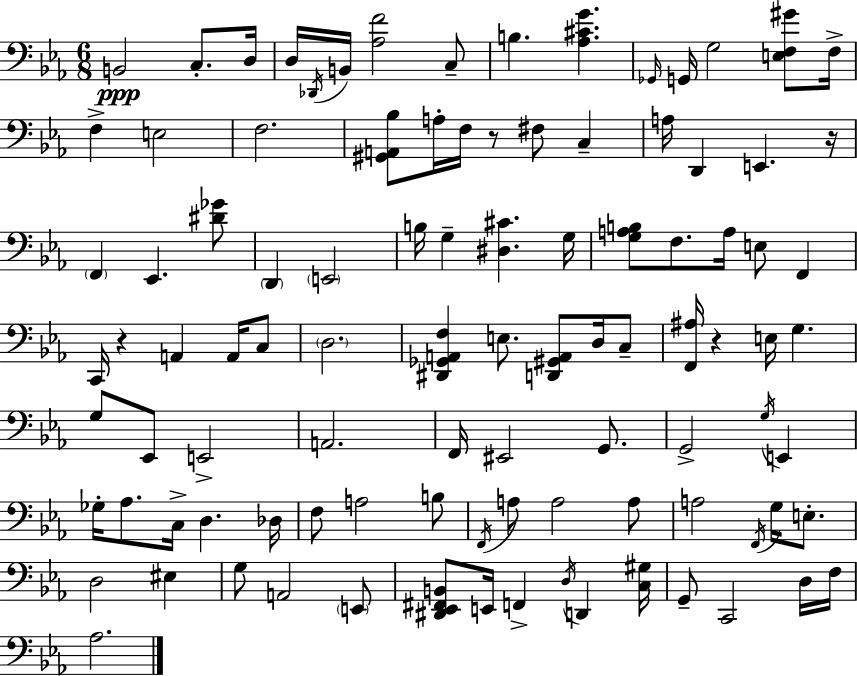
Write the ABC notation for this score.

X:1
T:
M:6/8
L:1/8
K:Cm clef=bass
!ppp!=B,,4 .C,3/2 D,/2 | D,/2 {/_D,,/2} =B,,/2 [A,F]4 !tenuto!C, | =B,3 [A,^CG]3 | {_G,,/2} =G,,/2 =G,4 [=E,F,^G] !accent!F,/2 |
!accent!F,2 =E,4 | F,6 | [^G,,=A,,B,] .=A,/2 F,/2 z ^F, !tenuto!C,2 | =A,/2 D,,2 =E,,3 z/2 |
F,,2 E,,3 [^D_G] | D,,2 =E,,4 | =B,/2 !tenuto!G,2 [^D,^C]3 G,/2 | [G,=A,=B,] F,3/2 =A,/2 =E, F,,2 |
C,,/2 z2 =A,,2 =A,,/2 C, | D,6 | [^D,,_G,,=A,,F,]2 =E,3/2 [=D,,^G,,=A,,] =D,/2 !tenuto!C, | [F,,^A,]/2 z2 =E,/2 G,3 |
G, E,, !accent!=E,,4 | =A,,6 | F,,/2 ^E,,4 G,,3/2 | !accent!G,,4 {/G,/2} =E,,2 |
._G,/2 A,3/2 !accent!C,/2 D,3 _D,/2 | F, =A,4 =B, | {/F,,/2} =A, =A,4 =A, | =A,4 {/F,,/2} G,/2 .=E,3/2 |
D,4 ^E,2 | G, =A,,4 =E,, | [^D,,E,,^F,,=B,,] =E,,/2 !accent!=F,,2 {/=D,/2} =D,,2 [C,^G,]/2 | !tenuto!G,, C,,4 D,/2 F,/2 |
A,6 |]